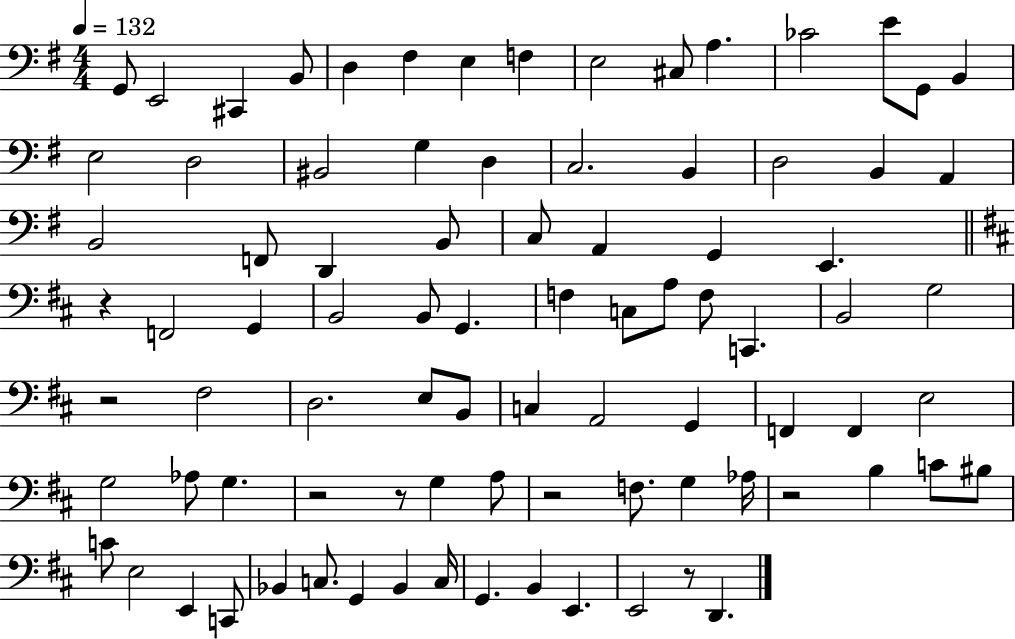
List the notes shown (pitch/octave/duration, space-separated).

G2/e E2/h C#2/q B2/e D3/q F#3/q E3/q F3/q E3/h C#3/e A3/q. Cb4/h E4/e G2/e B2/q E3/h D3/h B#2/h G3/q D3/q C3/h. B2/q D3/h B2/q A2/q B2/h F2/e D2/q B2/e C3/e A2/q G2/q E2/q. R/q F2/h G2/q B2/h B2/e G2/q. F3/q C3/e A3/e F3/e C2/q. B2/h G3/h R/h F#3/h D3/h. E3/e B2/e C3/q A2/h G2/q F2/q F2/q E3/h G3/h Ab3/e G3/q. R/h R/e G3/q A3/e R/h F3/e. G3/q Ab3/s R/h B3/q C4/e B#3/e C4/e E3/h E2/q C2/e Bb2/q C3/e. G2/q Bb2/q C3/s G2/q. B2/q E2/q. E2/h R/e D2/q.